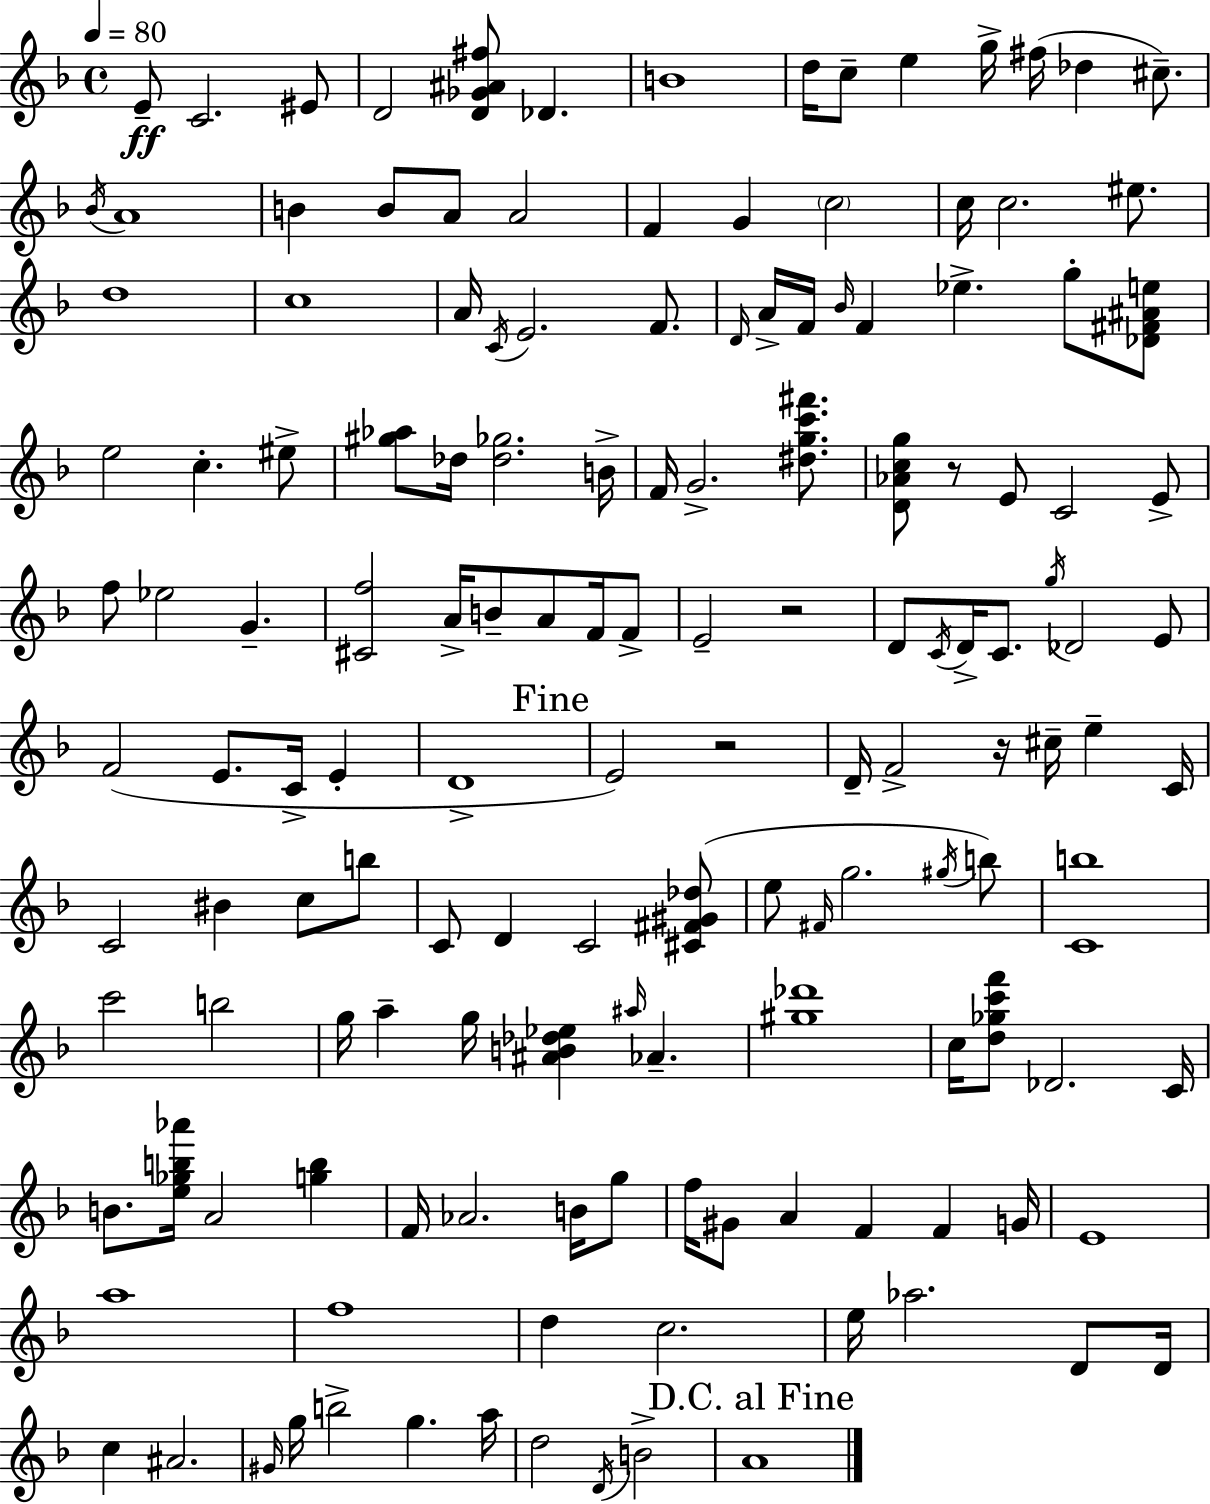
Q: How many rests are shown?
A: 4